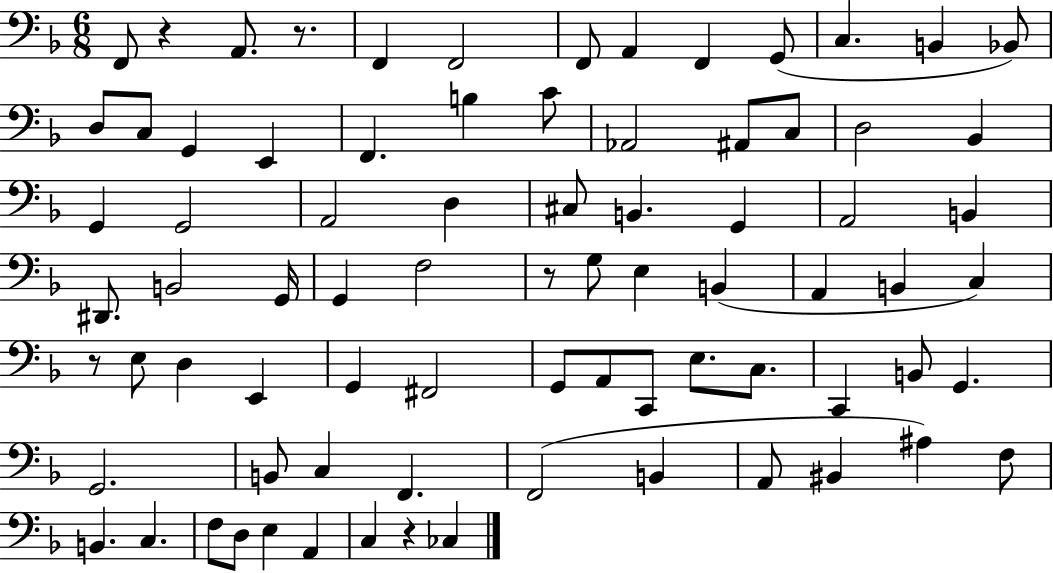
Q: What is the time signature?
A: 6/8